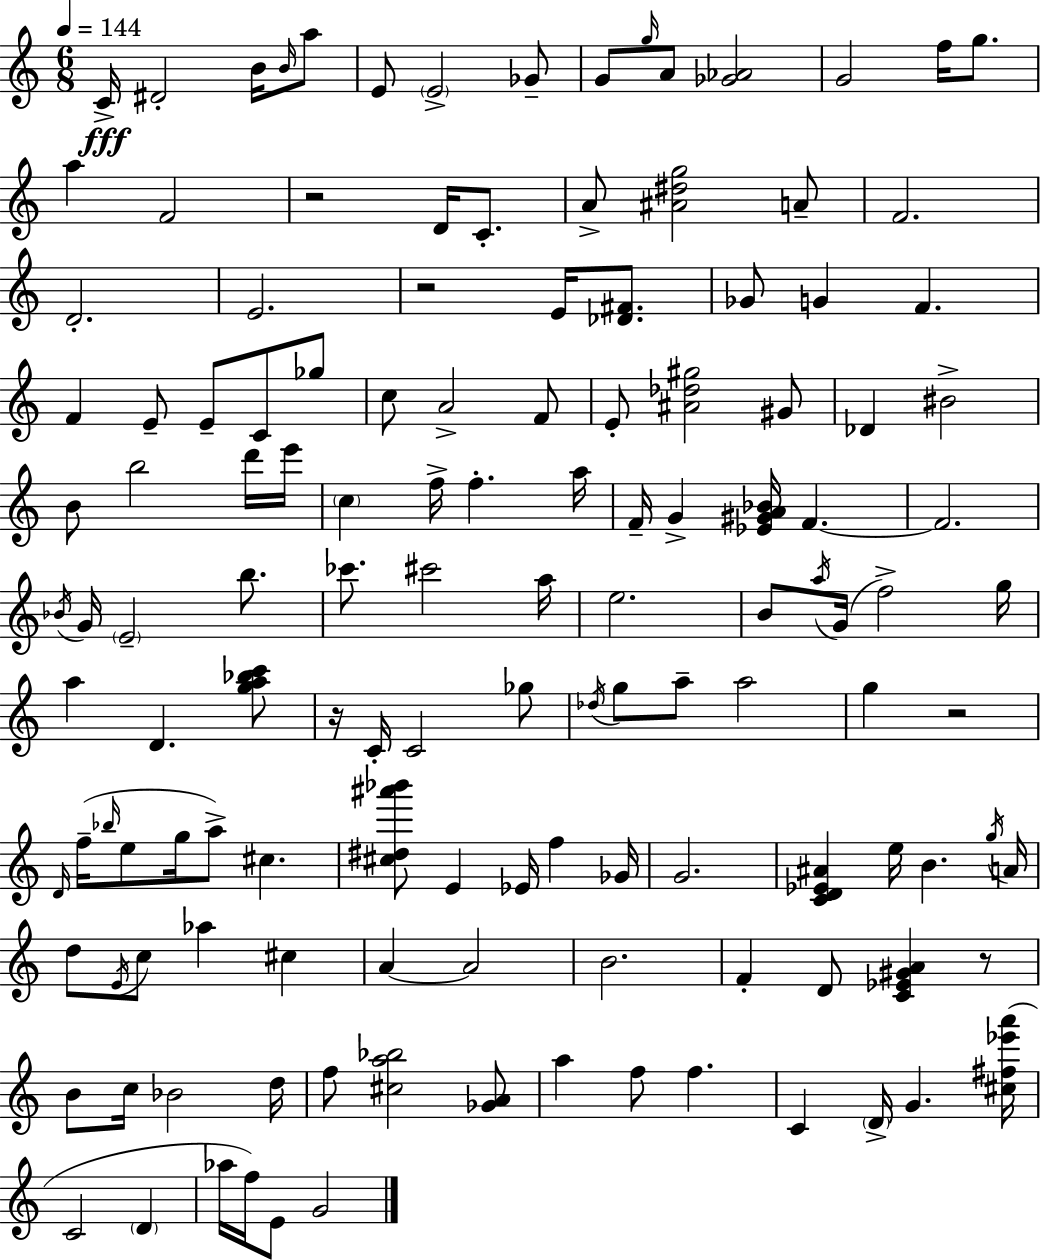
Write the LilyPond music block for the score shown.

{
  \clef treble
  \numericTimeSignature
  \time 6/8
  \key c \major
  \tempo 4 = 144
  c'16->\fff dis'2-. b'16 \grace { b'16 } a''8 | e'8 \parenthesize e'2-> ges'8-- | g'8 \grace { g''16 } a'8 <ges' aes'>2 | g'2 f''16 g''8. | \break a''4 f'2 | r2 d'16 c'8.-. | a'8-> <ais' dis'' g''>2 a'8-- | f'2. | \break d'2.-. | e'2. | r2 e'16 <des' fis'>8. | ges'8 g'4 f'4. | \break f'4 e'8-- e'8-- c'8 ges''8 | c''8 a'2-> f'8 | e'8-. <ais' des'' gis''>2 gis'8 | des'4 bis'2-> | \break b'8 b''2 d'''16 e'''16 | \parenthesize c''4 f''16-> f''4.-. a''16 | f'16-- g'4-> <ees' gis' a' bes'>16 f'4.~ | f'2. | \break \acciaccatura { bes'16 } g'16 \parenthesize e'2-- b''8. | ces'''8. cis'''2 a''16 | e''2. | b'8 \acciaccatura { a''16 }( g'16 f''2->) g''16 | \break a''4 d'4. <g'' a'' bes'' c'''>8 | r16 c'16-. c'2 ges''8 | \acciaccatura { des''16 } g''8 a''8-- a''2 | g''4 r2 | \break \grace { d'16 }( f''16-- \grace { bes''16 } e''8 g''16 a''8->) cis''4. | <cis'' dis'' ais''' bes'''>8 e'4 ees'16 f''4 ges'16 | g'2. | <c' d' ees' ais'>4 e''16 b'4. \acciaccatura { g''16 } a'16 | \break d''8 \acciaccatura { e'16 } c''8 aes''4 cis''4 | a'4~ a'2 | b'2. | f'4-. d'8 <c' ees' gis' a'>4 r8 | \break b'8 c''16 bes'2 d''16 | f''8 <cis'' a'' bes''>2 <ges' a'>8 | a''4 f''8 f''4. | c'4 \parenthesize d'16-> g'4. <cis'' fis'' ees''' a'''>16( | \break c'2 \parenthesize d'4 | aes''16 f''16) e'8 g'2 | \bar "|."
}